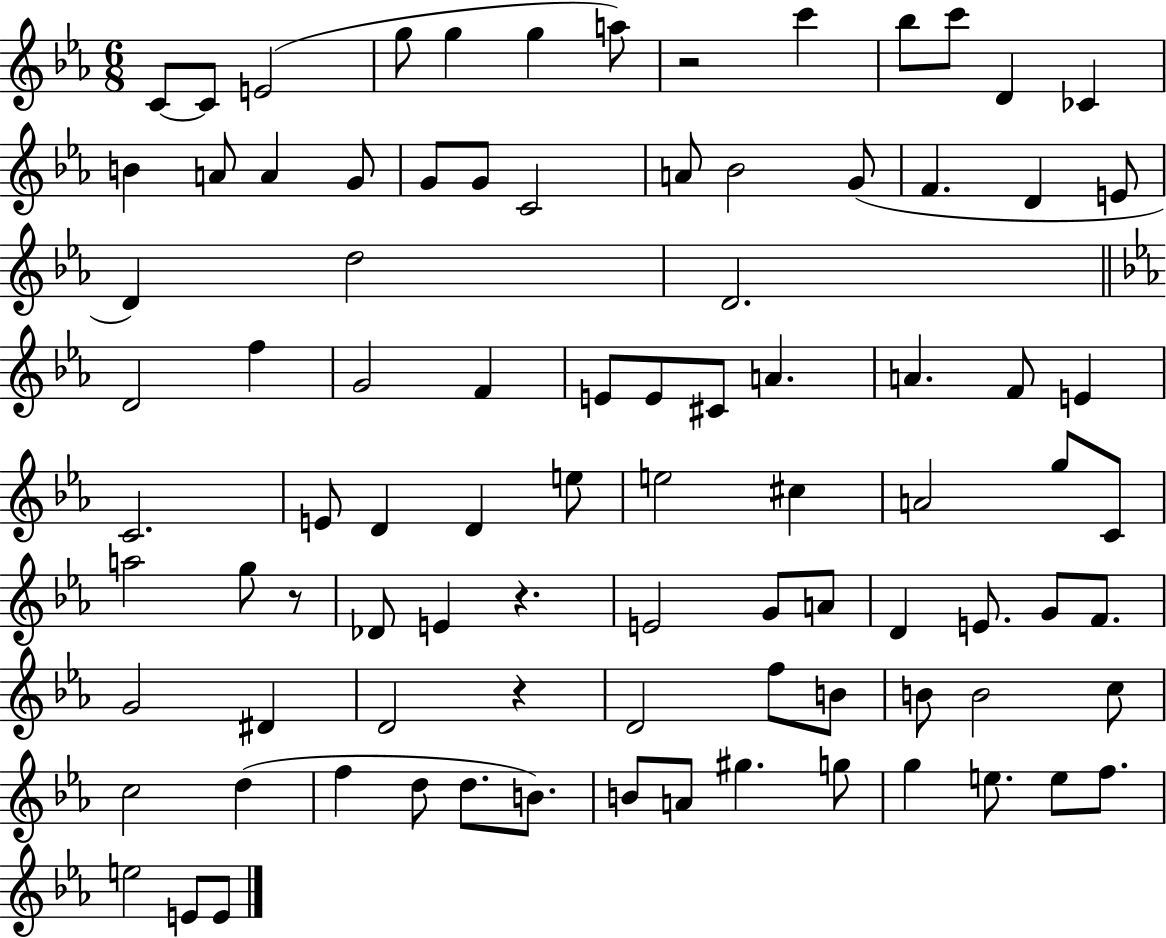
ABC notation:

X:1
T:
M:6/8
L:1/8
K:Eb
C- C (=E4 | g g2 g2 =a) | z4 c'2 | b c' D2 _C2 |
=B2 =A =A2 G | G G C4 | =A B4 (G | F3 D2 =E |
D2) d4 | D6 ||
K:Eb
D4 f2 | G4 F2 | =E =E ^C =A3 | =A3 F =E2 |
C6 | =E D2 D2 =e | =e4 ^c2 | =A4 g C |
=a4 g z | _D =E2 z3 | =E4 G =A | D2 =E3/2 G F3/2 |
G4 ^D2 | D4 z2 | D4 f =B | =B =B4 c |
c4 (d2 | f2 d d3/2 =B3/2) | =B =A ^g3 =g | g2 =e3/2 =e f3/2 |
=e4 =E =E |]